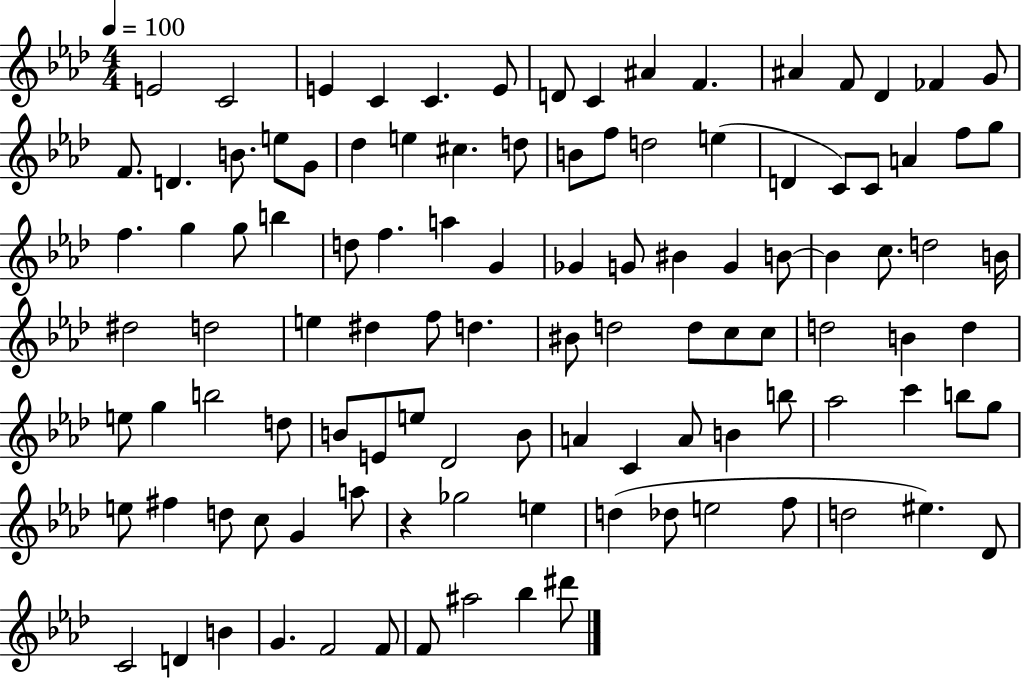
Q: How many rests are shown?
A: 1